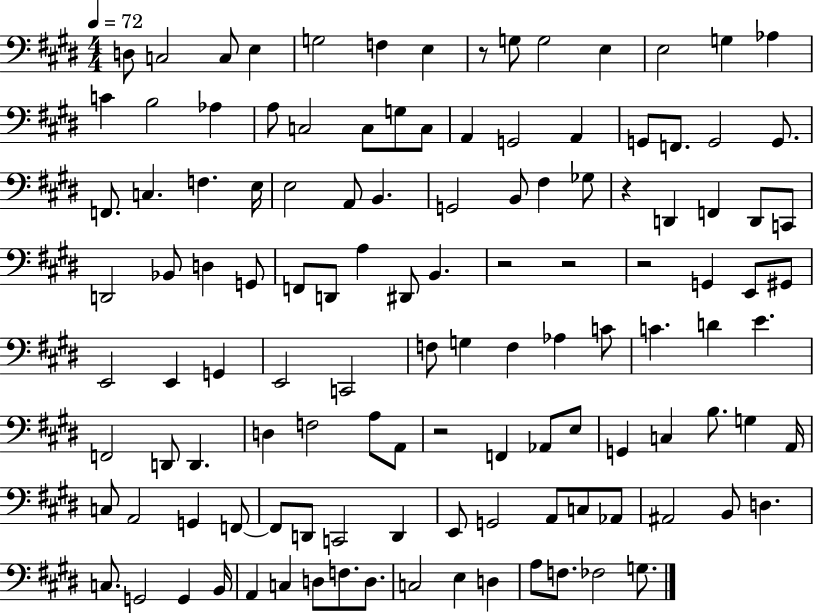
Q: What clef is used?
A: bass